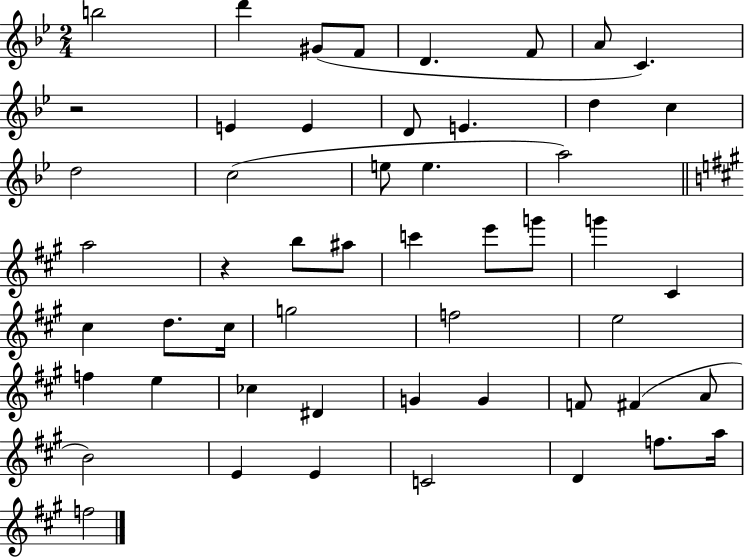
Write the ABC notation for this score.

X:1
T:
M:2/4
L:1/8
K:Bb
=b4 | d'2 (^G F | D3 F | A C3) |
z4 | =E2 =E2 | D =E3 | d2 c2 |
d4 | (c4 | =e =e3 | a4) ||
K:A
a4 | z2 b ^a | =c'2 e' =g' | =g'2 C2 |
c2 d3/2 c/2 | =g4 | =f4 | e4 |
=f2 e2 | _c2 ^D2 | =G2 =G2 | =F (^F2 A |
B4) | E2 E2 | =C4 | D2 =f3/2 a/2 |
=f4 |]